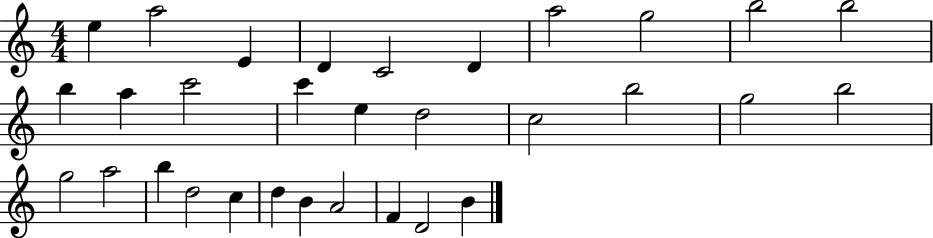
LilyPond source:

{
  \clef treble
  \numericTimeSignature
  \time 4/4
  \key c \major
  e''4 a''2 e'4 | d'4 c'2 d'4 | a''2 g''2 | b''2 b''2 | \break b''4 a''4 c'''2 | c'''4 e''4 d''2 | c''2 b''2 | g''2 b''2 | \break g''2 a''2 | b''4 d''2 c''4 | d''4 b'4 a'2 | f'4 d'2 b'4 | \break \bar "|."
}